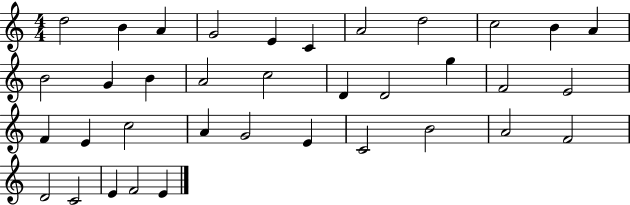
D5/h B4/q A4/q G4/h E4/q C4/q A4/h D5/h C5/h B4/q A4/q B4/h G4/q B4/q A4/h C5/h D4/q D4/h G5/q F4/h E4/h F4/q E4/q C5/h A4/q G4/h E4/q C4/h B4/h A4/h F4/h D4/h C4/h E4/q F4/h E4/q